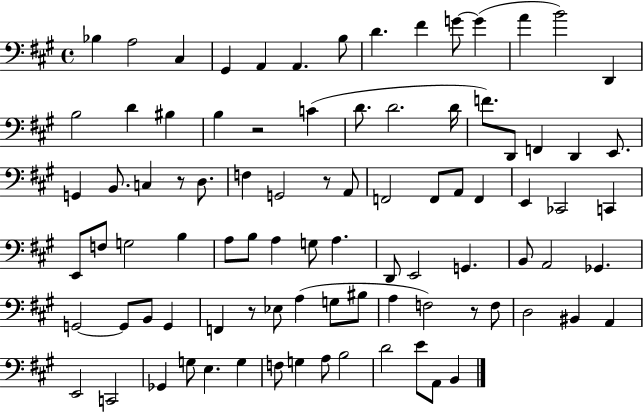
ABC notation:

X:1
T:
M:C
L:1/8
K:A clef=bass
_B,2 A,4 C,2 | G,,2 A,,2 A,,3 B, | D3 F2 =G- (=G2 | A2 B4) D,,2 |
B,4 D2 ^B,2 | B,2 z4 (=C2 | D3/2 D6 D/2 | =F3/2) D,, =F,,2 D,,2 E,,3/2 |
=G,,2 B,,3/2 =C,2 z D,3/2 | =F,2 =G,,4 z A,, | =F,,4 =F,, A,, =F,,2 | E,,2 _C,,4 =C,,2 |
E,, =F, =G,4 B,2 | A, B, A,2 =G, A,3 | D,, E,,4 =G,,3 | B,, A,,4 _G,,3 |
=G,,4- =G,, B,, =G,,2 | =F,,2 z _E, (A,2 =G, ^B, | A,2 =F,4) z =F, | D,4 ^B,,2 A,,2 |
E,,4 =C,,4 | _G,,2 =G, E,3 =G,2 | =F, =G,2 A, B,4 | D4 E A,, B,,2 |]